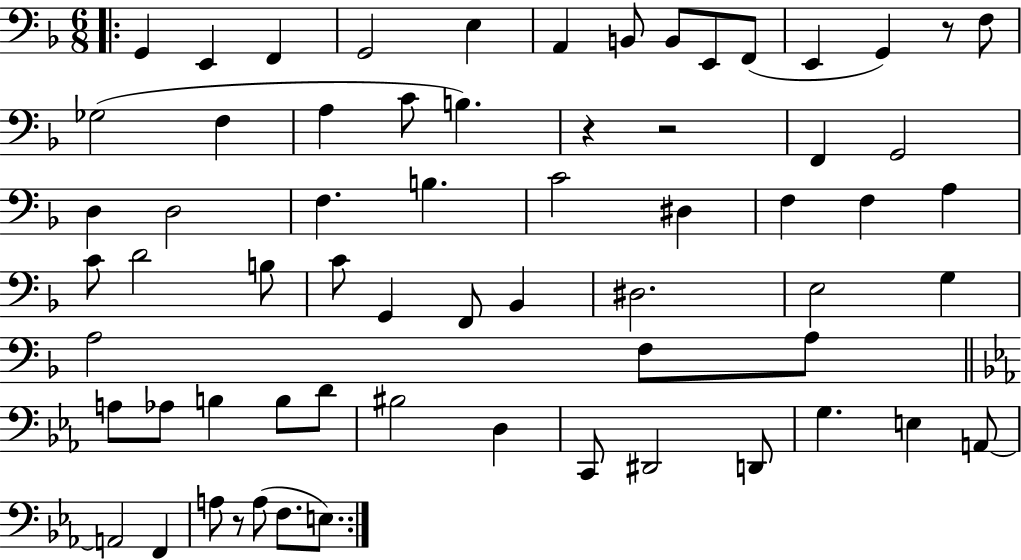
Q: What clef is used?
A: bass